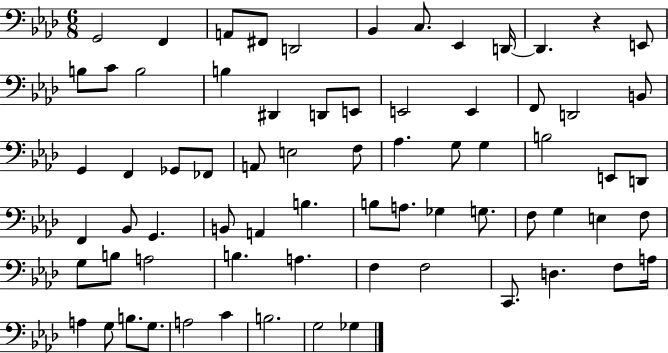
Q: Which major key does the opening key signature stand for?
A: Ab major